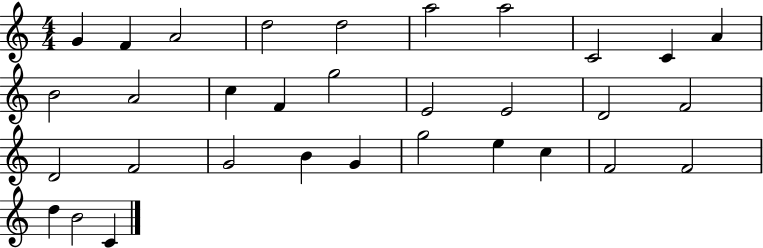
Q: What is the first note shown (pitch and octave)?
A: G4